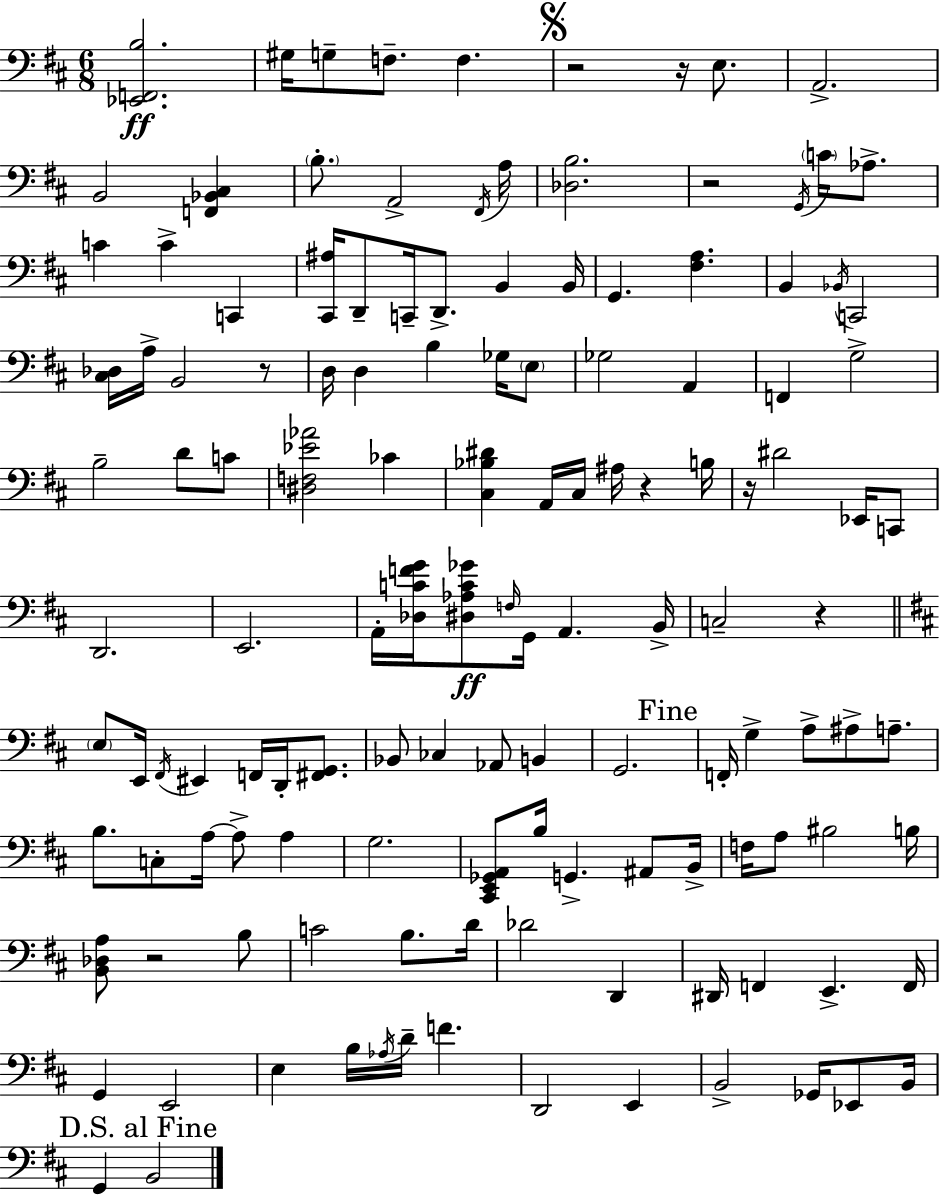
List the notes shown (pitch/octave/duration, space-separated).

[Eb2,F2,B3]/h. G#3/s G3/e F3/e. F3/q. R/h R/s E3/e. A2/h. B2/h [F2,Bb2,C#3]/q B3/e. A2/h {F#2/s} A3/s [Db3,B3]/h. R/h {G2/s} C4/s Ab3/e. C4/q C4/q C2/q [C#2,A#3]/s D2/e C2/s D2/e. B2/q B2/s G2/q. [F#3,A3]/q. B2/q {Bb2/s} C2/h [C#3,Db3]/s A3/s B2/h R/e D3/s D3/q B3/q Gb3/s E3/e Gb3/h A2/q F2/q G3/h B3/h D4/e C4/e [D#3,F3,Eb4,Ab4]/h Cb4/q [C#3,Bb3,D#4]/q A2/s C#3/s A#3/s R/q B3/s R/s D#4/h Eb2/s C2/e D2/h. E2/h. A2/s [Db3,C4,F4,G4]/s [D#3,Ab3,C4,Gb4]/e {F3/s} G2/s A2/q. B2/s C3/h R/q E3/e E2/s {F#2/s} E#2/q F2/s D2/s [F#2,G2]/e. Bb2/e Cb3/q Ab2/e B2/q G2/h. F2/s G3/q A3/e A#3/e A3/e. B3/e. C3/e A3/s A3/e A3/q G3/h. [C#2,E2,Gb2,A2]/e B3/s G2/q. A#2/e B2/s F3/s A3/e B#3/h B3/s [B2,Db3,A3]/e R/h B3/e C4/h B3/e. D4/s Db4/h D2/q D#2/s F2/q E2/q. F2/s G2/q E2/h E3/q B3/s {Ab3/s} D4/s F4/q. D2/h E2/q B2/h Gb2/s Eb2/e B2/s G2/q B2/h